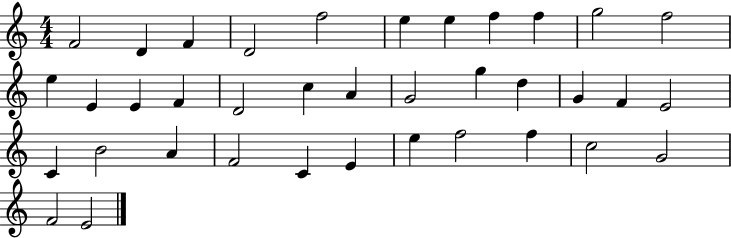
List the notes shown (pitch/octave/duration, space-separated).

F4/h D4/q F4/q D4/h F5/h E5/q E5/q F5/q F5/q G5/h F5/h E5/q E4/q E4/q F4/q D4/h C5/q A4/q G4/h G5/q D5/q G4/q F4/q E4/h C4/q B4/h A4/q F4/h C4/q E4/q E5/q F5/h F5/q C5/h G4/h F4/h E4/h